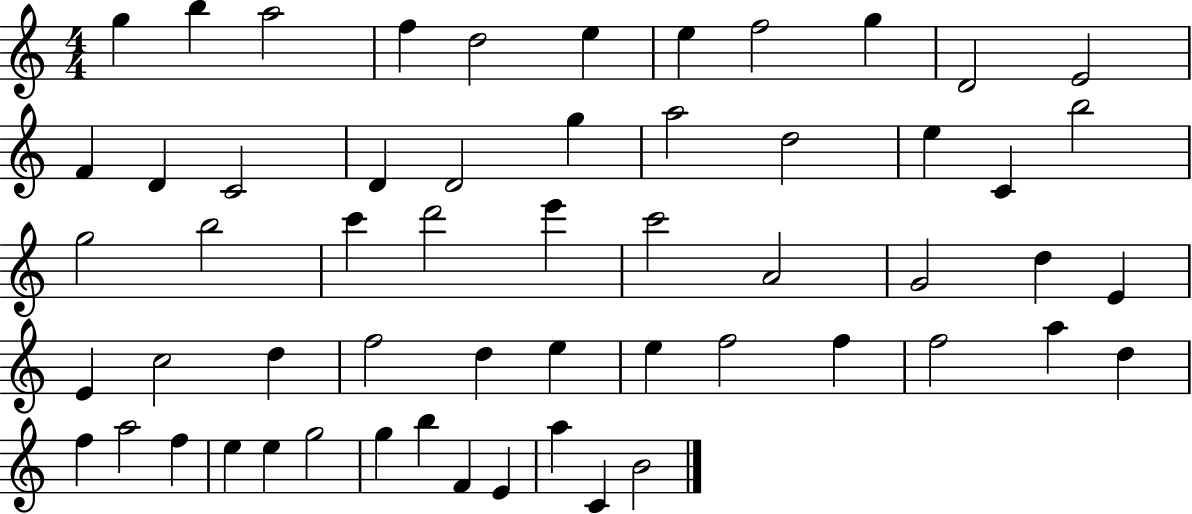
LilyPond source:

{
  \clef treble
  \numericTimeSignature
  \time 4/4
  \key c \major
  g''4 b''4 a''2 | f''4 d''2 e''4 | e''4 f''2 g''4 | d'2 e'2 | \break f'4 d'4 c'2 | d'4 d'2 g''4 | a''2 d''2 | e''4 c'4 b''2 | \break g''2 b''2 | c'''4 d'''2 e'''4 | c'''2 a'2 | g'2 d''4 e'4 | \break e'4 c''2 d''4 | f''2 d''4 e''4 | e''4 f''2 f''4 | f''2 a''4 d''4 | \break f''4 a''2 f''4 | e''4 e''4 g''2 | g''4 b''4 f'4 e'4 | a''4 c'4 b'2 | \break \bar "|."
}